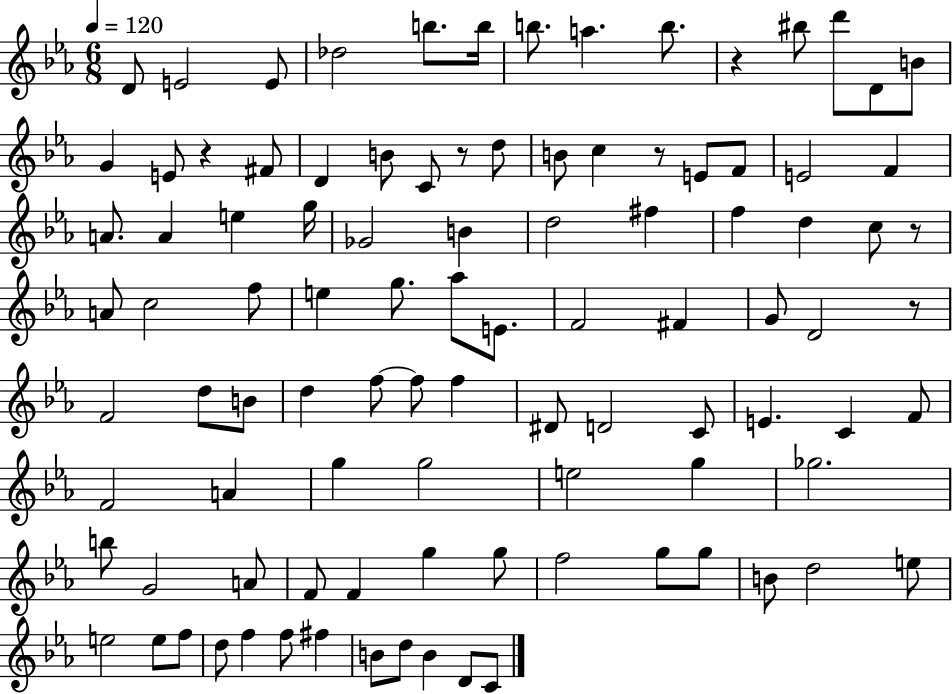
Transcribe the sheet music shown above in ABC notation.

X:1
T:
M:6/8
L:1/8
Q:1/4=120
K:Eb
D =E4 =E | _d4 =b3/2 =b/2 | =b3/2 =a3 =b3/2 | z2 ^b d' D =B |
G2 =E z2 ^F | D2 =B C z d | =B c2 z =E F | =E4 F2 |
=A3/2 =A2 =e2 g/2 | _G4 =B2 | d4 ^f2 | f2 d2 c z |
=A c4 f | =e2 g3/2 a =E3/2 | F4 ^F2 | G D4 z |
F4 d =B | d2 f- f f2 | ^D =D4 C | =E3 C2 F |
F4 =A2 | g2 g4 | =e4 g2 | _g6 |
=b G4 =A | F F2 g2 g | f4 g g | =B d4 =e |
=e4 =e f | d f2 f ^f2 | =B d =B2 D C |]